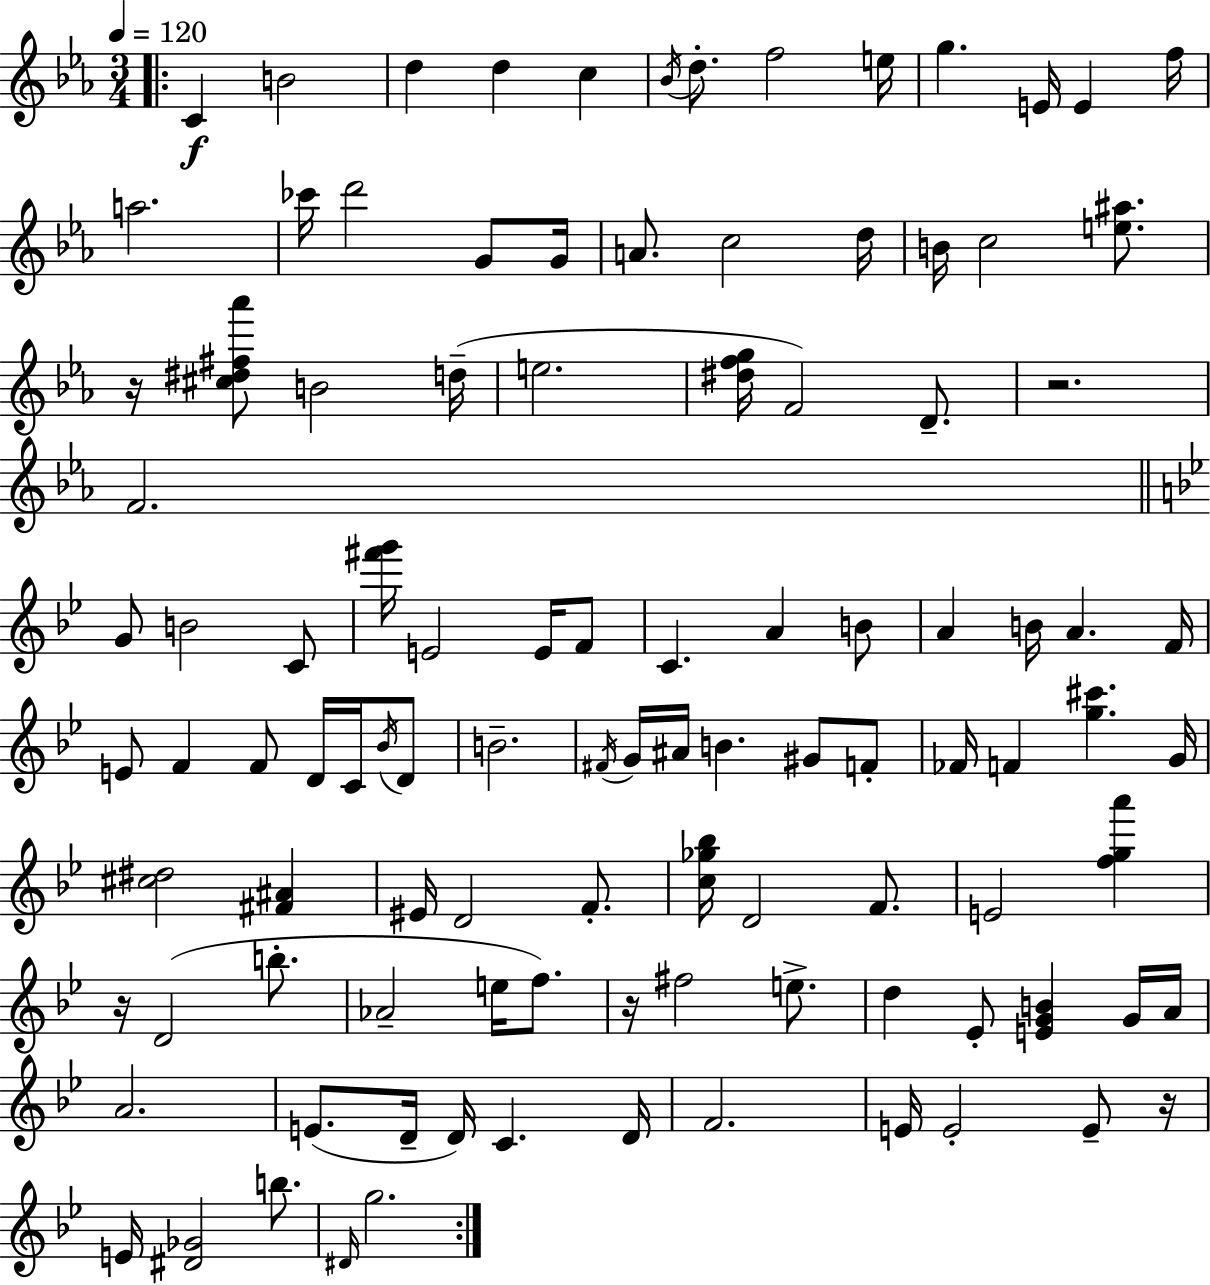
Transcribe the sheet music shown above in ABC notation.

X:1
T:
M:3/4
L:1/8
Q:1/4=120
K:Cm
|: !f!C2 =B4 | d2 d2 c2 | {/B/2} .d3/2 f4 =e/2 | g3 =E/2 =E2 f/2 |
=a6 | _c'/2 d'4 G G/2 | =A3/2 c4 d/2 | =B/2 c4 [=e^a]3/2 |
z/2 [^c^d^fa'] =B4 (!tenuto!=d/2 | =e6 | [^dfg]/2 F4) !tenuto!=D3/2 | z6 |
F6 ||
K:Gm
G =B4 C | [^f'g']/2 =E4 =E/2 =F | C3 A2 =B | A2 =B/2 A3 F/2 |
=E F2 F D/2 C/2 {/B/2} D | !tenuto!=B6 | {/^F/2} G/2 ^A/2 =B3 ^G .=F | _F/2 =F2 [g^c']3 G/2 |
[^c^d]4 [^F^A]2 | ^E/2 D4 .F3/2 | [c_gb]/2 D4 F3/2 | =E4 [fga']2 |
z/2 (D4 .=b3/2 | !tenuto!_A4 =e/2 f3/2) | z/2 ^f4 !accent!=e3/2 | d2 .E [=EG=B]2 G/2 A/2 |
A6 | (=E3/2 !tenuto!D/2 D/2) C3 D/2 | F6 | =E/2 .=E4 !tenuto!=E z/2 |
=E/2 [^D_G]4 =b3/2 | {^D/2} g6 :|